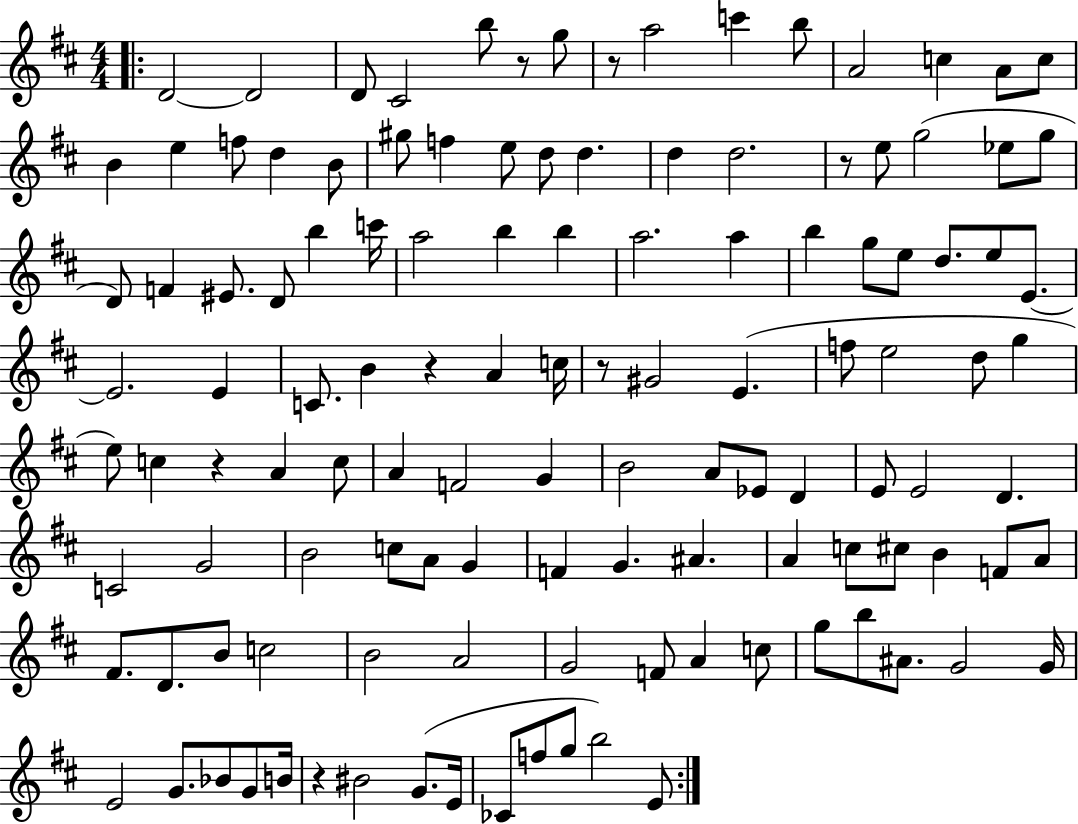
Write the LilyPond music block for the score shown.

{
  \clef treble
  \numericTimeSignature
  \time 4/4
  \key d \major
  \repeat volta 2 { \bar ".|:" d'2~ d'2 | d'8 cis'2 b''8 r8 g''8 | r8 a''2 c'''4 b''8 | a'2 c''4 a'8 c''8 | \break b'4 e''4 f''8 d''4 b'8 | gis''8 f''4 e''8 d''8 d''4. | d''4 d''2. | r8 e''8 g''2( ees''8 g''8 | \break d'8) f'4 eis'8. d'8 b''4 c'''16 | a''2 b''4 b''4 | a''2. a''4 | b''4 g''8 e''8 d''8. e''8 e'8.~ | \break e'2. e'4 | c'8. b'4 r4 a'4 c''16 | r8 gis'2 e'4.( | f''8 e''2 d''8 g''4 | \break e''8) c''4 r4 a'4 c''8 | a'4 f'2 g'4 | b'2 a'8 ees'8 d'4 | e'8 e'2 d'4. | \break c'2 g'2 | b'2 c''8 a'8 g'4 | f'4 g'4. ais'4. | a'4 c''8 cis''8 b'4 f'8 a'8 | \break fis'8. d'8. b'8 c''2 | b'2 a'2 | g'2 f'8 a'4 c''8 | g''8 b''8 ais'8. g'2 g'16 | \break e'2 g'8. bes'8 g'8 b'16 | r4 bis'2 g'8.( e'16 | ces'8 f''8 g''8 b''2) e'8 | }
}